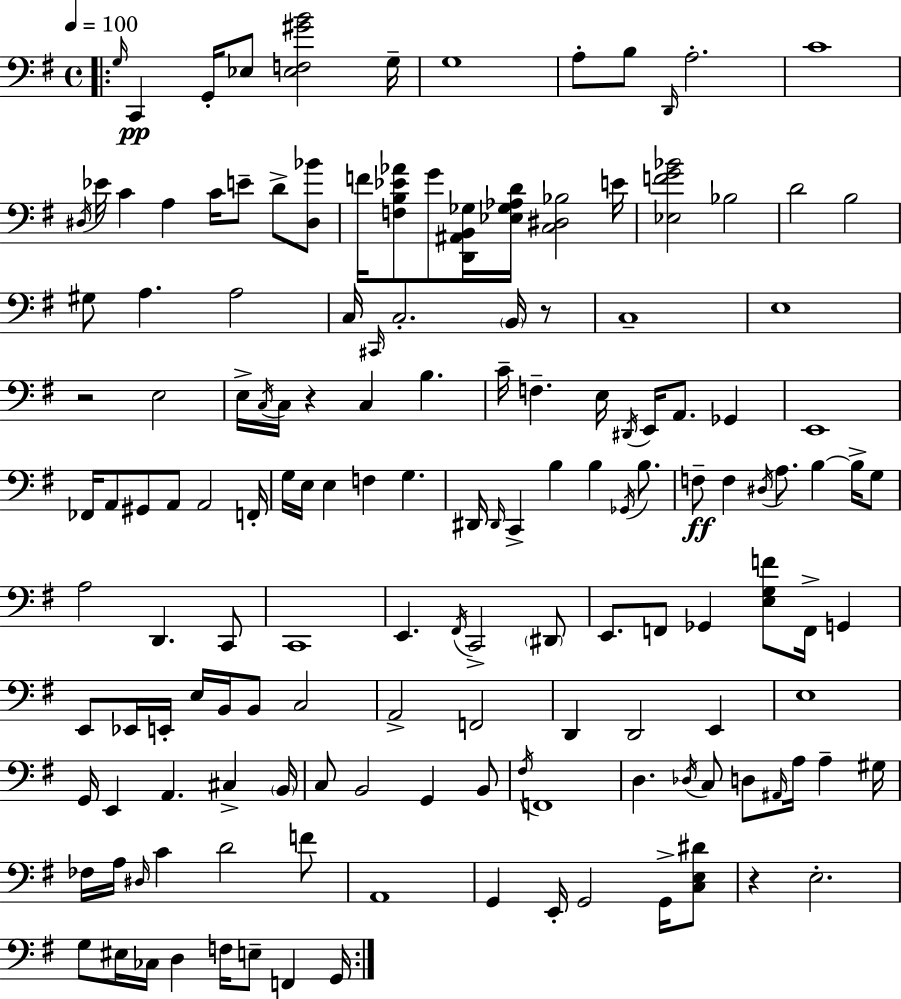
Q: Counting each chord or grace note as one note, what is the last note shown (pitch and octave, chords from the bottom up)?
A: G2